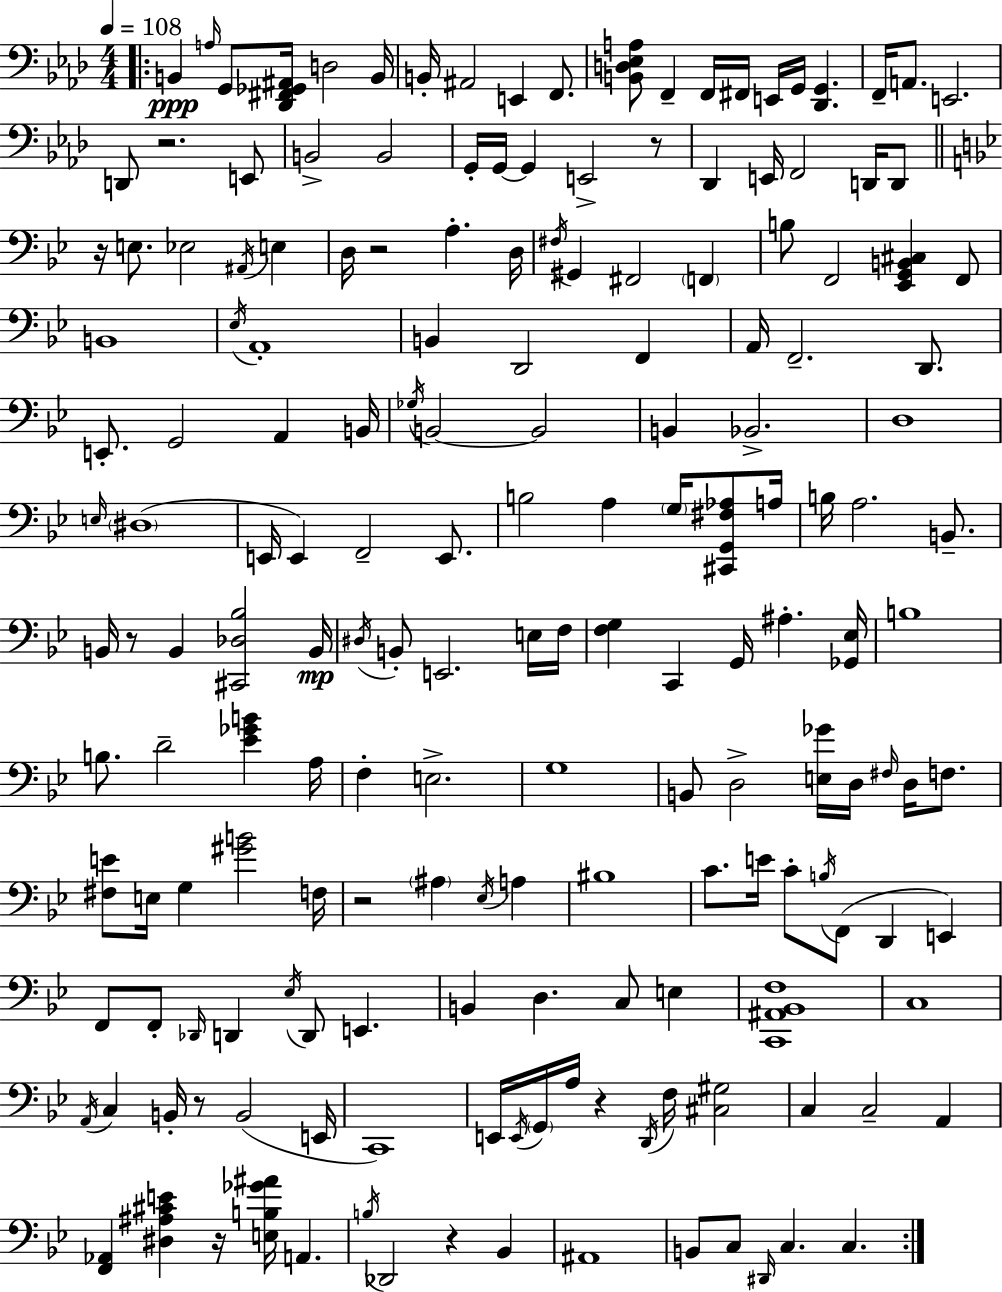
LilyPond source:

{
  \clef bass
  \numericTimeSignature
  \time 4/4
  \key f \minor
  \tempo 4 = 108
  \repeat volta 2 { \bar ".|:" b,4\ppp \grace { a16 } g,8 <des, fis, ges, ais,>16 d2 b,16 | b,16-. ais,2 e,4 f,8. | <b, d ees a>8 f,4-- f,16 fis,16 e,16 g,16 <des, g,>4. | f,16-- a,8. e,2. | \break d,8 r2. e,8 | b,2-> b,2 | g,16-. g,16~ g,4 e,2-> r8 | des,4 e,16 f,2 d,16 d,8 | \break \bar "||" \break \key bes \major r16 e8. ees2 \acciaccatura { ais,16 } e4 | d16 r2 a4.-. d16 | \acciaccatura { fis16 } gis,4 fis,2 \parenthesize f,4 | b8 f,2 <ees, g, b, cis>4 f,8 | \break b,1 | \acciaccatura { ees16 } a,1-. | b,4 d,2 f,4 | a,16 f,2.-- d,8. | \break e,8.-. g,2 a,4 b,16 | \acciaccatura { ges16 } b,2~ b,2 | b,4 bes,2.-> | d1 | \break \grace { e16 } \parenthesize dis1( | e,16 e,4) f,2-- e,8. | b2 a4 \parenthesize g16 <cis, g, fis aes>8 a16 | b16 a2. b,8.-- | \break b,16 r8 b,4 <cis, des bes>2 b,16\mp | \acciaccatura { dis16 } b,8-. e,2. e16 f16 | <f g>4 c,4 g,16 ais4.-. <ges, ees>16 | b1 | \break b8. d'2-- <ees' ges' b'>4 a16 | f4-. e2.-> | g1 | b,8 d2-> <e ges'>16 d16 \grace { fis16 } d16 f8. | \break <fis e'>8 e16 g4 <gis' b'>2 f16 | r2 \parenthesize ais4 \acciaccatura { ees16 } a4 | bis1 | c'8. e'16 c'8-. \acciaccatura { b16 }( f,8 d,4 e,4) | \break f,8 f,8-. \grace { des,16 } d,4 \acciaccatura { ees16 } d,8 e,4. | b,4 d4. c8 e4 | <c, ais, bes, f>1 | c1 | \break \acciaccatura { a,16 } c4 b,16-. r8 b,2( e,16 | c,1) | e,16 \acciaccatura { e,16 } \parenthesize g,16 a16 r4 \acciaccatura { d,16 } f16 <cis gis>2 | c4 c2-- a,4 | \break <f, aes,>4 <dis ais cis' e'>4 r16 <e b ges' ais'>16 a,4. | \acciaccatura { b16 } des,2 r4 bes,4 | ais,1 | b,8 c8 \grace { dis,16 } c4. c4. | \break }
}